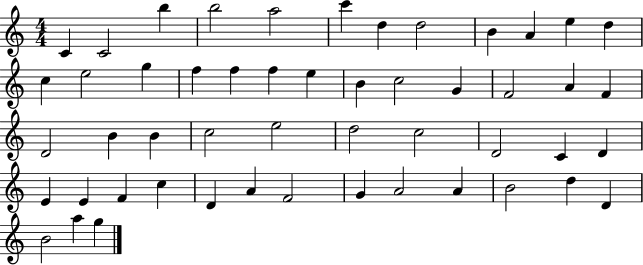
C4/q C4/h B5/q B5/h A5/h C6/q D5/q D5/h B4/q A4/q E5/q D5/q C5/q E5/h G5/q F5/q F5/q F5/q E5/q B4/q C5/h G4/q F4/h A4/q F4/q D4/h B4/q B4/q C5/h E5/h D5/h C5/h D4/h C4/q D4/q E4/q E4/q F4/q C5/q D4/q A4/q F4/h G4/q A4/h A4/q B4/h D5/q D4/q B4/h A5/q G5/q